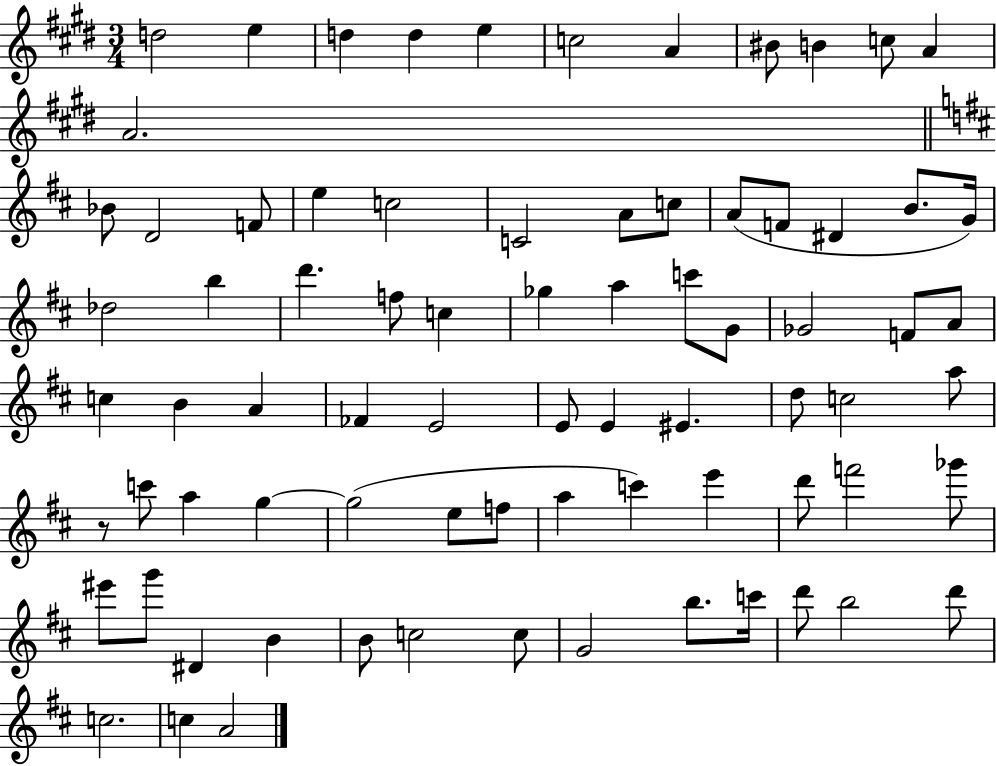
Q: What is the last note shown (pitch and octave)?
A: A4